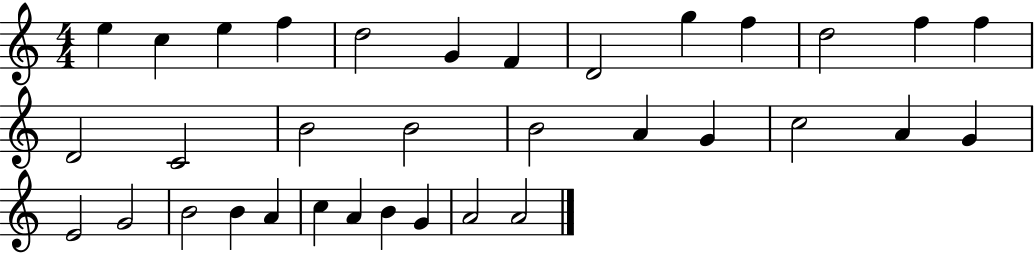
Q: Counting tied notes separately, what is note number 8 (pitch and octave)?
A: D4